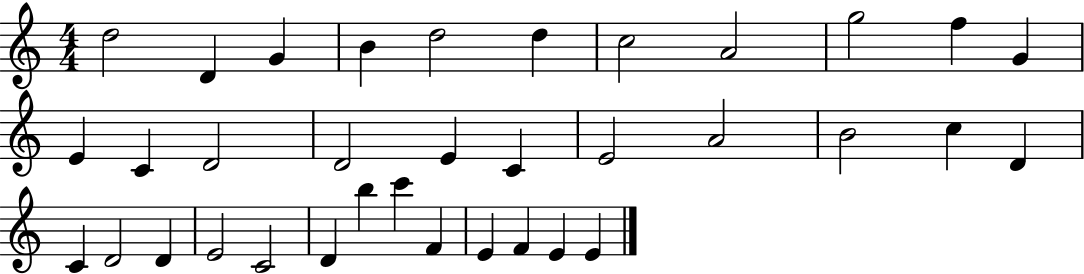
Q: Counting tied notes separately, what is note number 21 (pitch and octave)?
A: C5